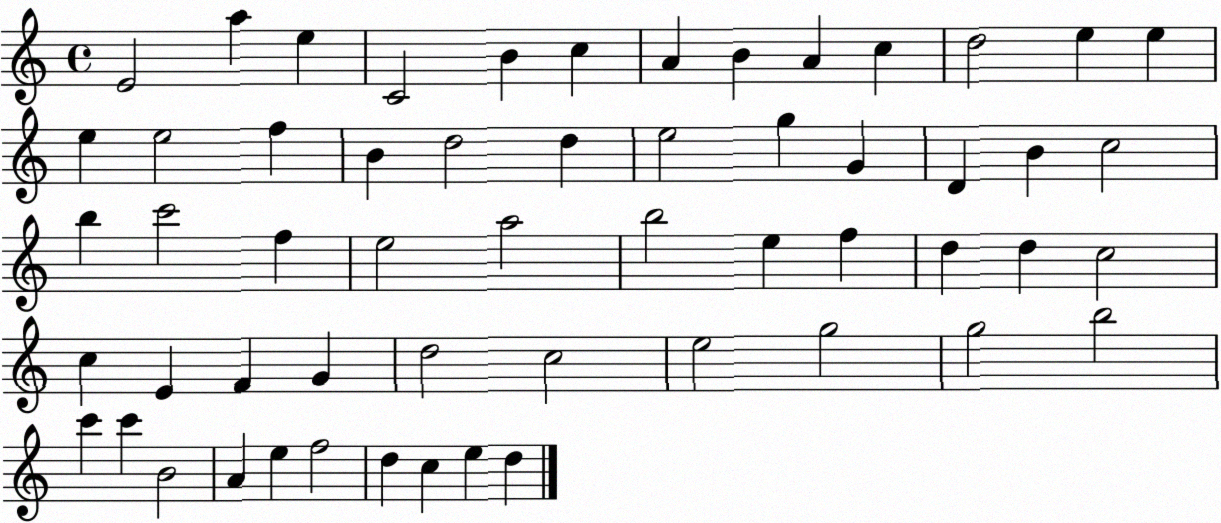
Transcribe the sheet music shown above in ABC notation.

X:1
T:
M:C
L:1/8
K:C
E4 a2 e2 | C4 B2 c2 | A2 B2 A2 c2 | d4 e2 e2 |
e2 e4 f2 | B2 d4 d2 | e4 g2 G2 | D2 B2 c4 |
b2 c'4 f2 | e4 a4 | b4 e2 f2 | d2 d2 c4 |
c2 E2 F2 G2 | d4 c4 | e4 g4 | g4 b4 |
c'2 c'2 B4 | A2 e2 f4 | d2 c2 e2 d2 |]